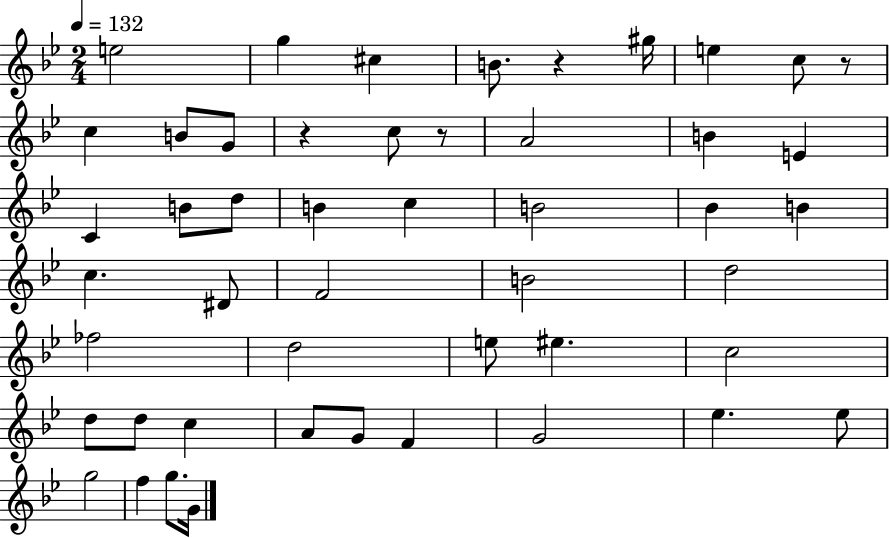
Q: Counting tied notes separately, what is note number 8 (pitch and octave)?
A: C5